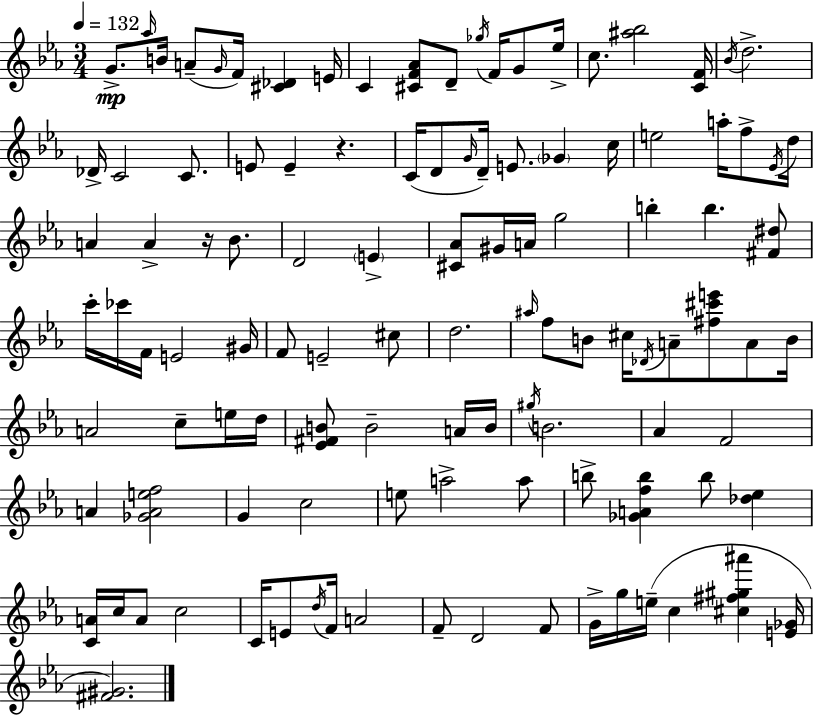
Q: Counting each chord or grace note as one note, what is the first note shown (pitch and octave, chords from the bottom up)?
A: G4